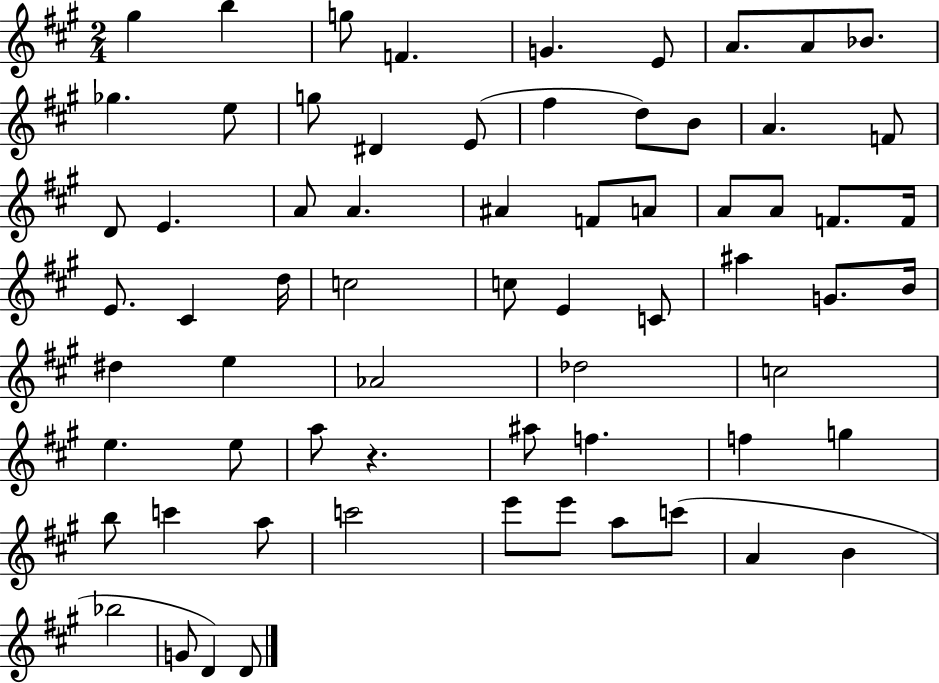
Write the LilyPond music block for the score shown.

{
  \clef treble
  \numericTimeSignature
  \time 2/4
  \key a \major
  gis''4 b''4 | g''8 f'4. | g'4. e'8 | a'8. a'8 bes'8. | \break ges''4. e''8 | g''8 dis'4 e'8( | fis''4 d''8) b'8 | a'4. f'8 | \break d'8 e'4. | a'8 a'4. | ais'4 f'8 a'8 | a'8 a'8 f'8. f'16 | \break e'8. cis'4 d''16 | c''2 | c''8 e'4 c'8 | ais''4 g'8. b'16 | \break dis''4 e''4 | aes'2 | des''2 | c''2 | \break e''4. e''8 | a''8 r4. | ais''8 f''4. | f''4 g''4 | \break b''8 c'''4 a''8 | c'''2 | e'''8 e'''8 a''8 c'''8( | a'4 b'4 | \break bes''2 | g'8 d'4) d'8 | \bar "|."
}